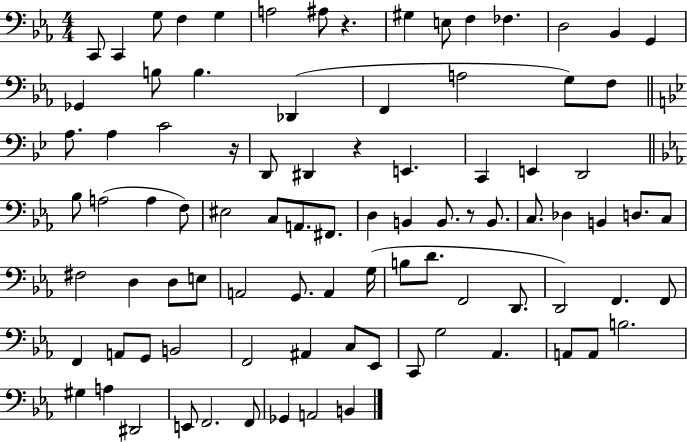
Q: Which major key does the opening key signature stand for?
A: Eb major